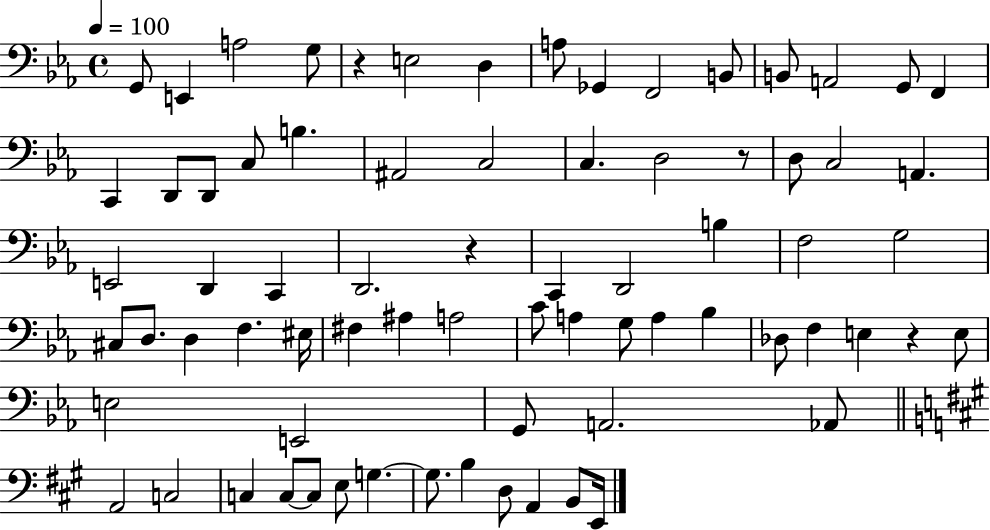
{
  \clef bass
  \time 4/4
  \defaultTimeSignature
  \key ees \major
  \tempo 4 = 100
  g,8 e,4 a2 g8 | r4 e2 d4 | a8 ges,4 f,2 b,8 | b,8 a,2 g,8 f,4 | \break c,4 d,8 d,8 c8 b4. | ais,2 c2 | c4. d2 r8 | d8 c2 a,4. | \break e,2 d,4 c,4 | d,2. r4 | c,4 d,2 b4 | f2 g2 | \break cis8 d8. d4 f4. eis16 | fis4 ais4 a2 | c'8 a4 g8 a4 bes4 | des8 f4 e4 r4 e8 | \break e2 e,2 | g,8 a,2. aes,8 | \bar "||" \break \key a \major a,2 c2 | c4 c8~ c8 e8 g4.~ | g8. b4 d8 a,4 b,8 e,16 | \bar "|."
}